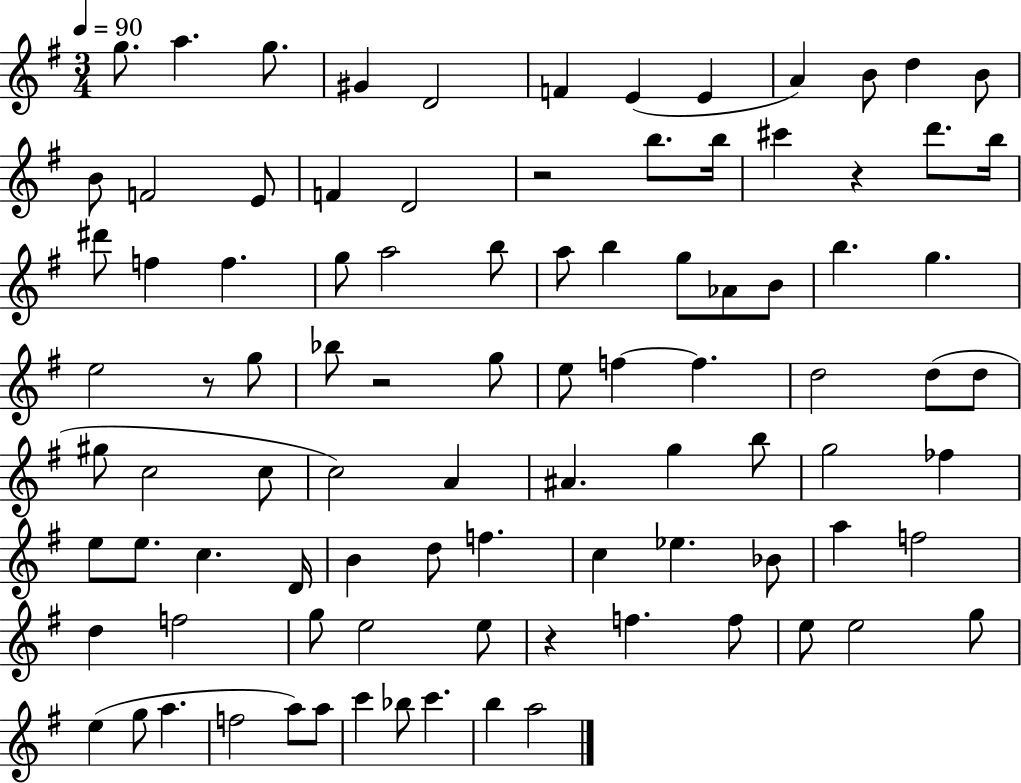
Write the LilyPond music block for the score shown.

{
  \clef treble
  \numericTimeSignature
  \time 3/4
  \key g \major
  \tempo 4 = 90
  g''8. a''4. g''8. | gis'4 d'2 | f'4 e'4( e'4 | a'4) b'8 d''4 b'8 | \break b'8 f'2 e'8 | f'4 d'2 | r2 b''8. b''16 | cis'''4 r4 d'''8. b''16 | \break dis'''8 f''4 f''4. | g''8 a''2 b''8 | a''8 b''4 g''8 aes'8 b'8 | b''4. g''4. | \break e''2 r8 g''8 | bes''8 r2 g''8 | e''8 f''4~ f''4. | d''2 d''8( d''8 | \break gis''8 c''2 c''8 | c''2) a'4 | ais'4. g''4 b''8 | g''2 fes''4 | \break e''8 e''8. c''4. d'16 | b'4 d''8 f''4. | c''4 ees''4. bes'8 | a''4 f''2 | \break d''4 f''2 | g''8 e''2 e''8 | r4 f''4. f''8 | e''8 e''2 g''8 | \break e''4( g''8 a''4. | f''2 a''8) a''8 | c'''4 bes''8 c'''4. | b''4 a''2 | \break \bar "|."
}